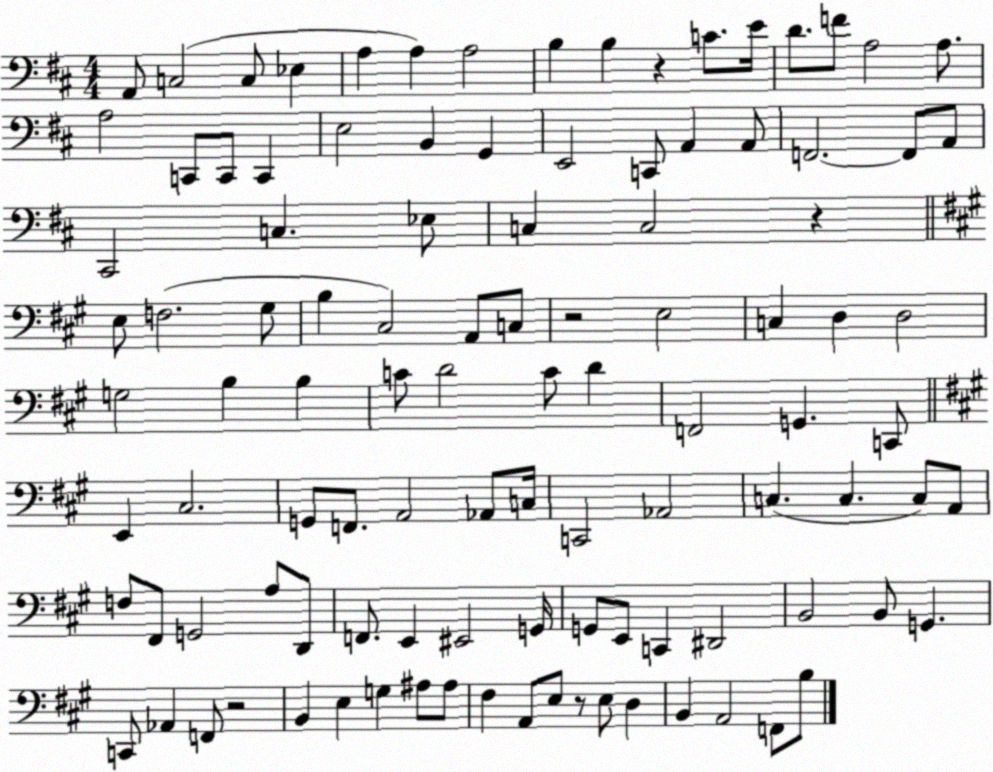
X:1
T:
M:4/4
L:1/8
K:D clef=bass
A,, (=C,4 =C, _E,2 | A,2 A,2) A,4 | B,2 B,2 z2 =C3/2 E/2 | D3/2 =F A,4 A,3/2 |
A,4 =C,, =C,, =C,,2 | E,4 B,,2 G,,2 | E,,4 =C,, A,,2 A,, | =F,,6- =F,, A,, |
C,,4 =C,3 _E, | =C,2 =C,4 z2 ||
K:A clef=bass
E, (=F,6 G, | B,2 C,4) A,, =C, | z4 E,4 | =C,2 D,2 D,4 |
=G,4 B,2 B,2 | =C D4 =C D2 | =F,,4 =G,,3 =C,, ||
K:A clef=bass
E,,2 C,6 | =G,, =F,,3/2 A,,4 _A,, =C,/2 | =C,,4 _A,,4 | (=C,3 =C,3 =C,) A,, |
=F, ^F,, =G,,4 A, D,, | =F,,3/2 E,,2 ^E,,4 =G,,/2 | =G,, E,, =C,,2 ^D,,4 | B,,4 B,, =G,,3 |
=C,, _A,,2 =F,, z4 | B,,2 E,2 =G,2 ^A, ^A, | F,2 A,, E, z E, D,2 | B,,2 A,,4 =F,, B, |]